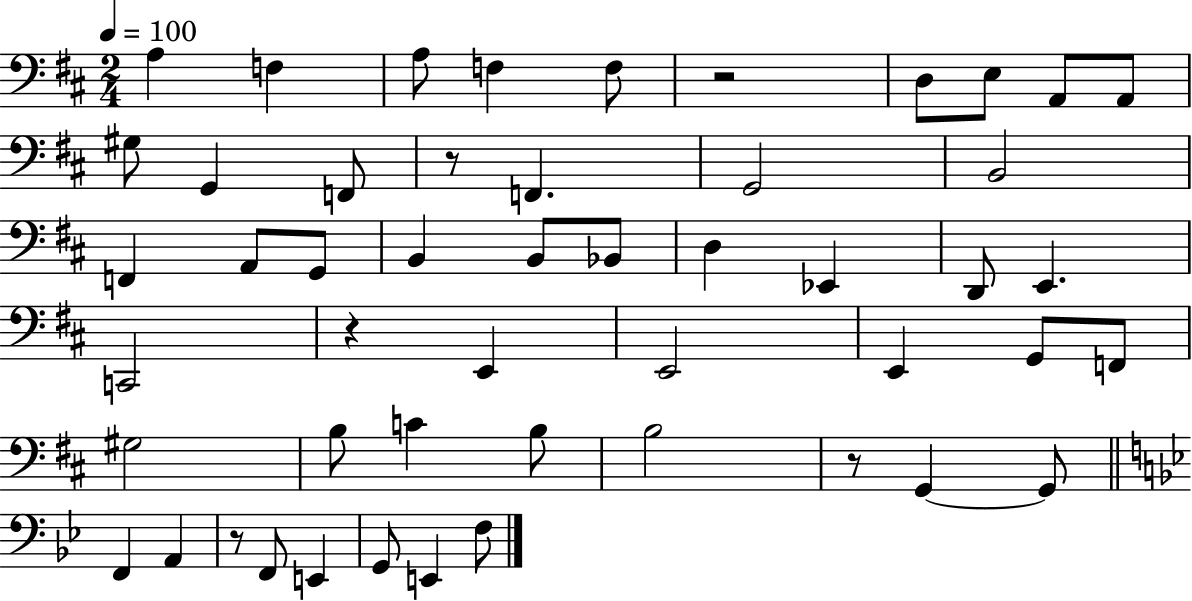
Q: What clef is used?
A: bass